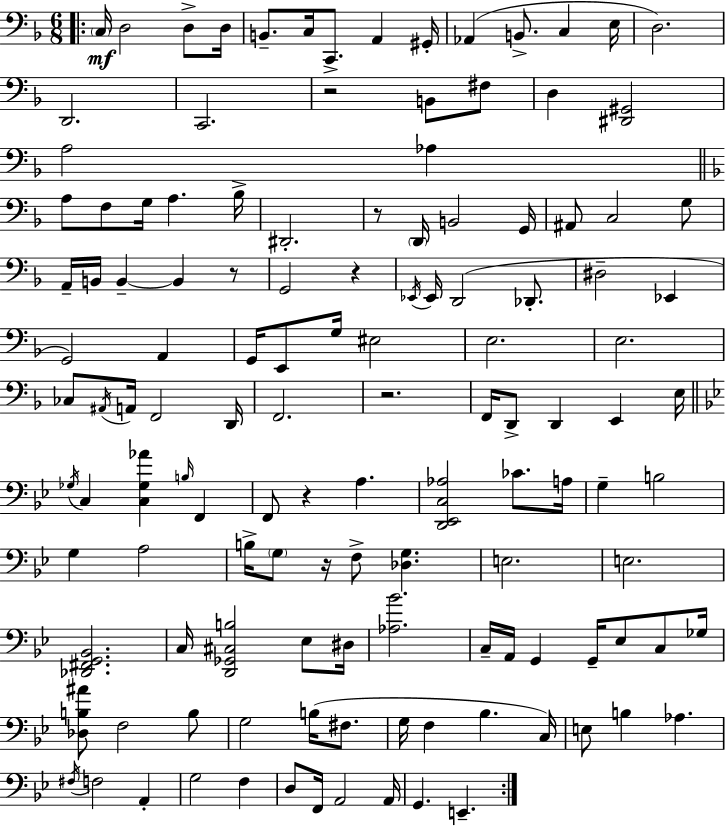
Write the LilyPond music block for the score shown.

{
  \clef bass
  \numericTimeSignature
  \time 6/8
  \key f \major
  \repeat volta 2 { \bar ".|:" \parenthesize c16\mf d2 d8-> d16 | b,8.-- c16 c,8.-> a,4 gis,16-. | aes,4( b,8.-> c4 e16 | d2.) | \break d,2. | c,2. | r2 b,8 fis8 | d4 <dis, gis,>2 | \break a2 aes4 | \bar "||" \break \key f \major a8 f8 g16 a4. bes16-> | dis,2.-. | r8 \parenthesize d,16 b,2 g,16 | ais,8 c2 g8 | \break a,16-- b,16 b,4--~ b,4 r8 | g,2 r4 | \acciaccatura { ees,16 } ees,16 d,2( des,8.-. | dis2-- ees,4 | \break g,2) a,4 | g,16 e,8 g16 eis2 | e2. | e2. | \break ces8 \acciaccatura { ais,16 } a,16 f,2 d,16 | f,2. | r2. | f,16 d,8-> d,4 e,4 e16 | \break \bar "||" \break \key bes \major \acciaccatura { ges16 } c4 <c ges aes'>4 \grace { b16 } f,4 | f,8 r4 a4. | <d, ees, c aes>2 ces'8. a16 | g4-- b2 | \break g4 a2 | b16-> \parenthesize g8 r16 f8-> <des g>4. | e2. | e2. | \break <des, fis, g, bes,>2. | c16 <d, ges, cis b>2 ees8 dis16 | <aes bes'>2. | c16-- a,16 g,4 g,16-- ees8 c8 ges16 | \break <des b ais'>8 f2 b8 | g2 b16( fis8. | g16 f4 bes4. c16) | e8 b4 aes4. | \break \acciaccatura { fis16 } f2 a,4-. | g2 f4 | d8 f,16 a,2 a,16 | g,4. e,4.-- | \break }
}